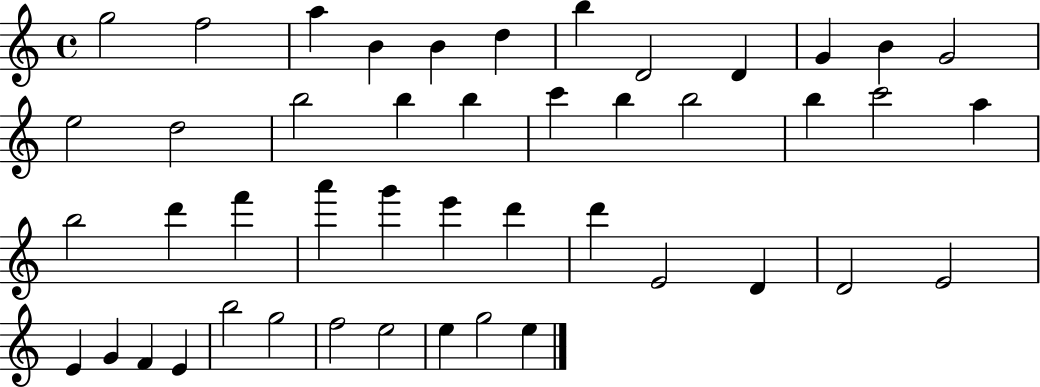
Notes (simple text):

G5/h F5/h A5/q B4/q B4/q D5/q B5/q D4/h D4/q G4/q B4/q G4/h E5/h D5/h B5/h B5/q B5/q C6/q B5/q B5/h B5/q C6/h A5/q B5/h D6/q F6/q A6/q G6/q E6/q D6/q D6/q E4/h D4/q D4/h E4/h E4/q G4/q F4/q E4/q B5/h G5/h F5/h E5/h E5/q G5/h E5/q